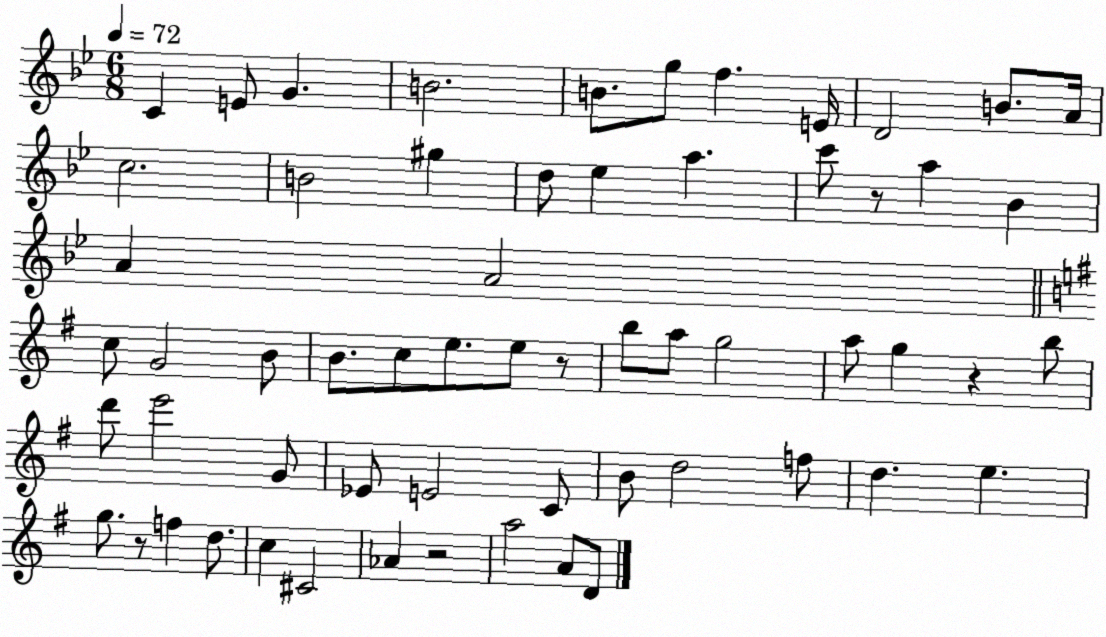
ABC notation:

X:1
T:
M:6/8
L:1/8
Q:1/4=72
K:Bb
C2 =E G3 | =B6 | =B3/2 g f3 =E/2 | D4 =B3/2 A/2 |
c6 | =B4 ^g2 | d e2 a3 | c' z a2 B2 |
A2 A4 ||
K:Em
c G4 B | B3/2 c e3/2 e z | b a g4 | a g2 z2 b |
d' e'4 G | _E =E4 C | B d4 =f | d3 e3 |
g3/2 z =f2 d3/2 | c2 ^C4 | _A2 z4 | a4 A D |]